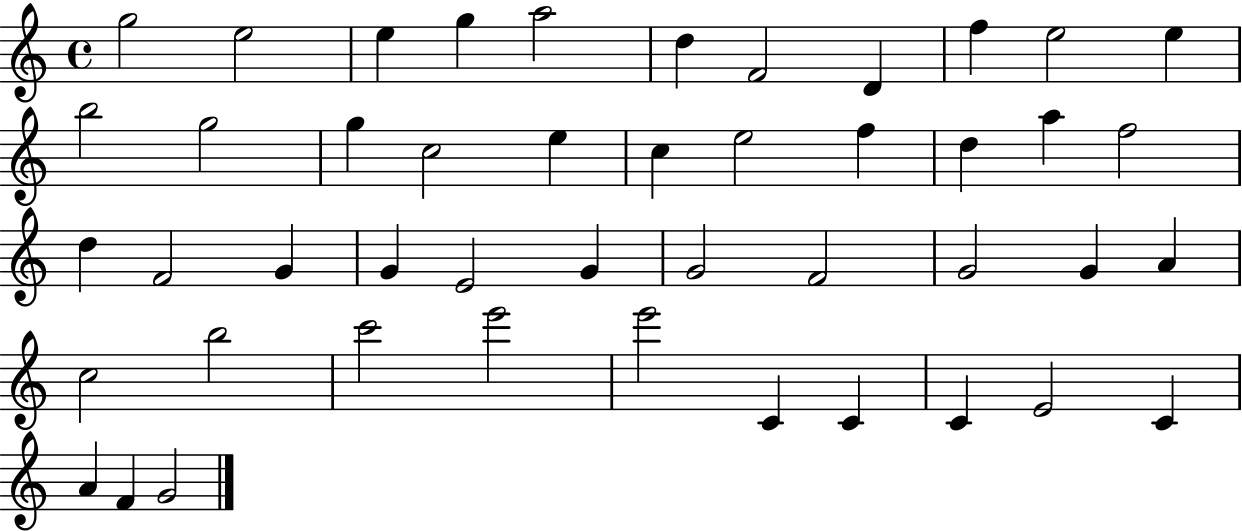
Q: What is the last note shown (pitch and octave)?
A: G4